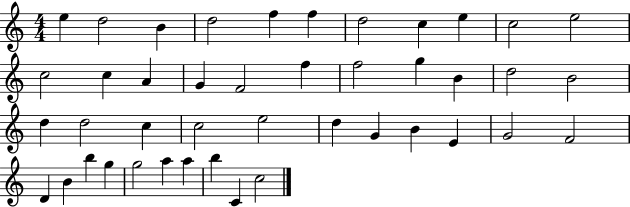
{
  \clef treble
  \numericTimeSignature
  \time 4/4
  \key c \major
  e''4 d''2 b'4 | d''2 f''4 f''4 | d''2 c''4 e''4 | c''2 e''2 | \break c''2 c''4 a'4 | g'4 f'2 f''4 | f''2 g''4 b'4 | d''2 b'2 | \break d''4 d''2 c''4 | c''2 e''2 | d''4 g'4 b'4 e'4 | g'2 f'2 | \break d'4 b'4 b''4 g''4 | g''2 a''4 a''4 | b''4 c'4 c''2 | \bar "|."
}